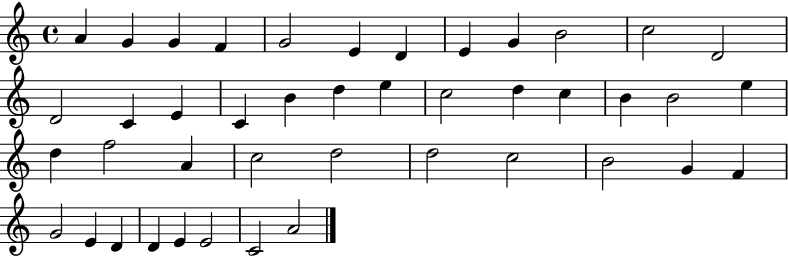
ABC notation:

X:1
T:
M:C
L:1/8
K:C
A2 G2 G2 F2 | G4 E2 D2 | E2 G2 B4 | c4 D4 |
D4 C2 E2 | C2 B2 d2 e2 | c4 d2 c2 | B2 B4 e2 |
d2 f4 A2 | c4 d4 | d4 c4 | B4 G2 F2 |
G4 E2 D2 | D2 E2 E4 | C4 A4 |]